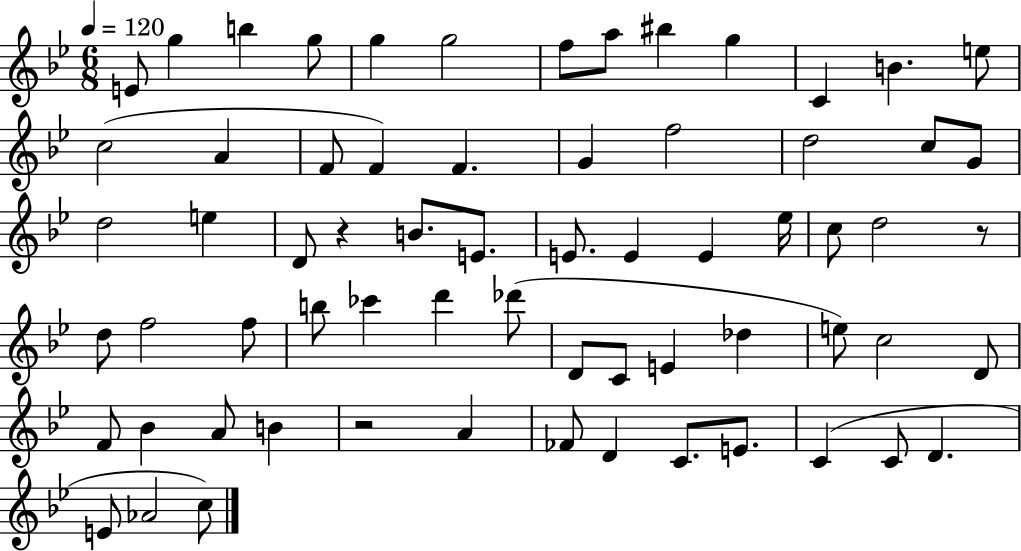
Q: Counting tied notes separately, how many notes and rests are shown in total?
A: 66